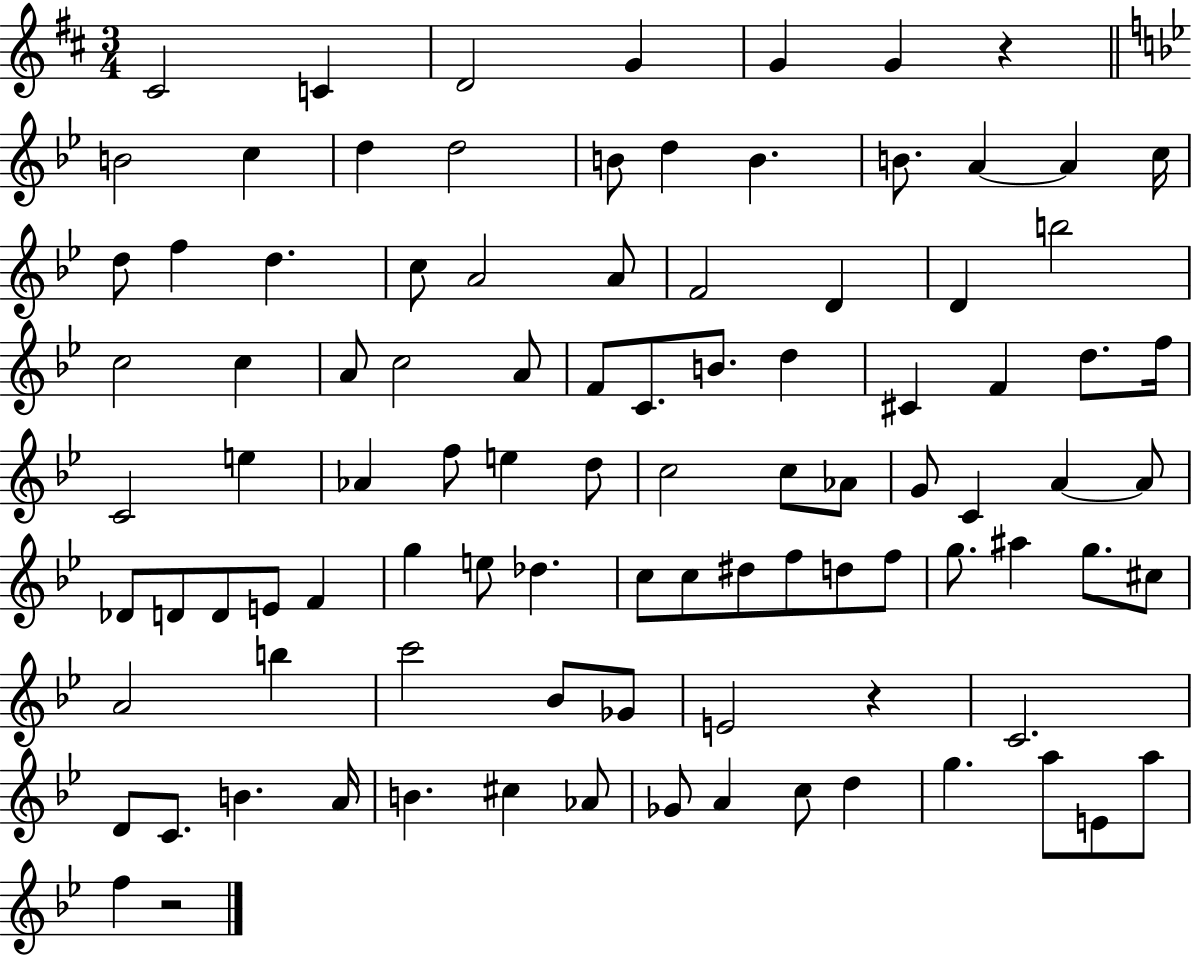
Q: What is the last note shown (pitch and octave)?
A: F5